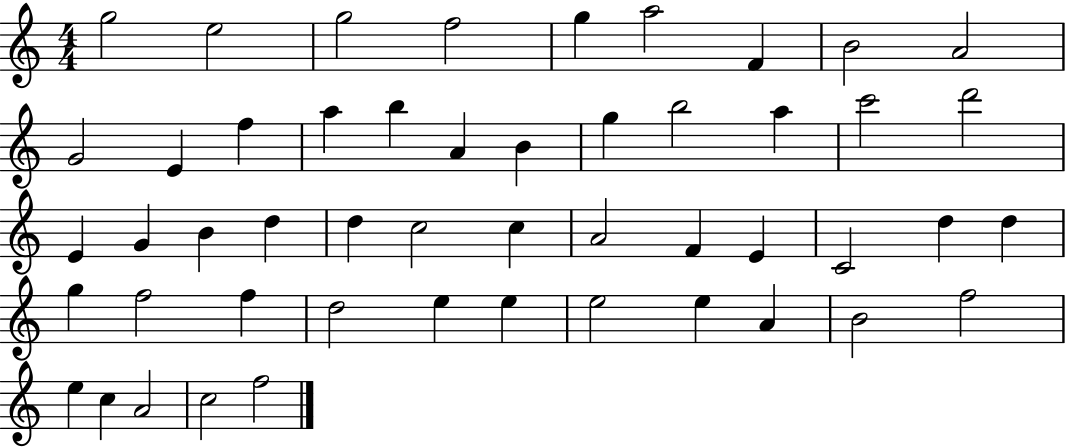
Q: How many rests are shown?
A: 0